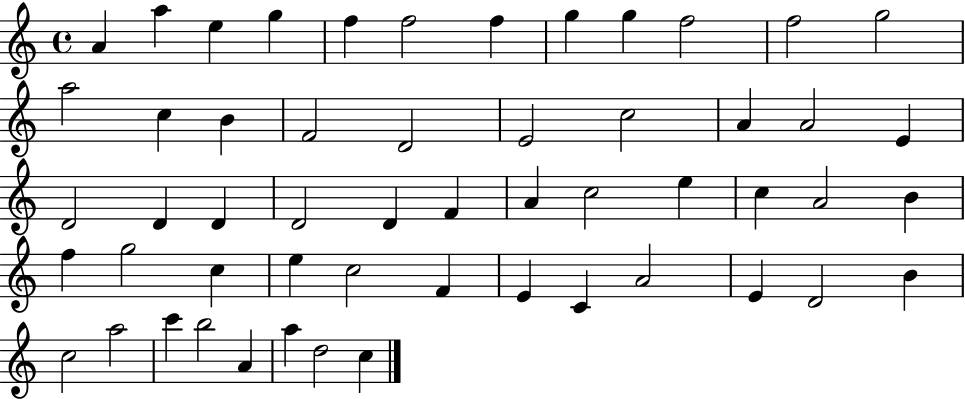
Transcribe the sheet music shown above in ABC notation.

X:1
T:
M:C
L:1/8
K:C
A2 a2 e2 g2 | f2 f4 f2 | g2 g2 f4 | f4 g4 |
a4 c2 B2 | F4 D4 | E4 c4 | A2 A4 E2 |
D4 D2 D2 | D4 D2 F2 | A2 c4 e2 | c2 A4 B2 |
f2 g4 c2 | e2 c4 F2 | E2 C2 A4 | E2 D4 B2 |
c4 a4 | c'2 b4 A2 | a2 d4 c2 |]